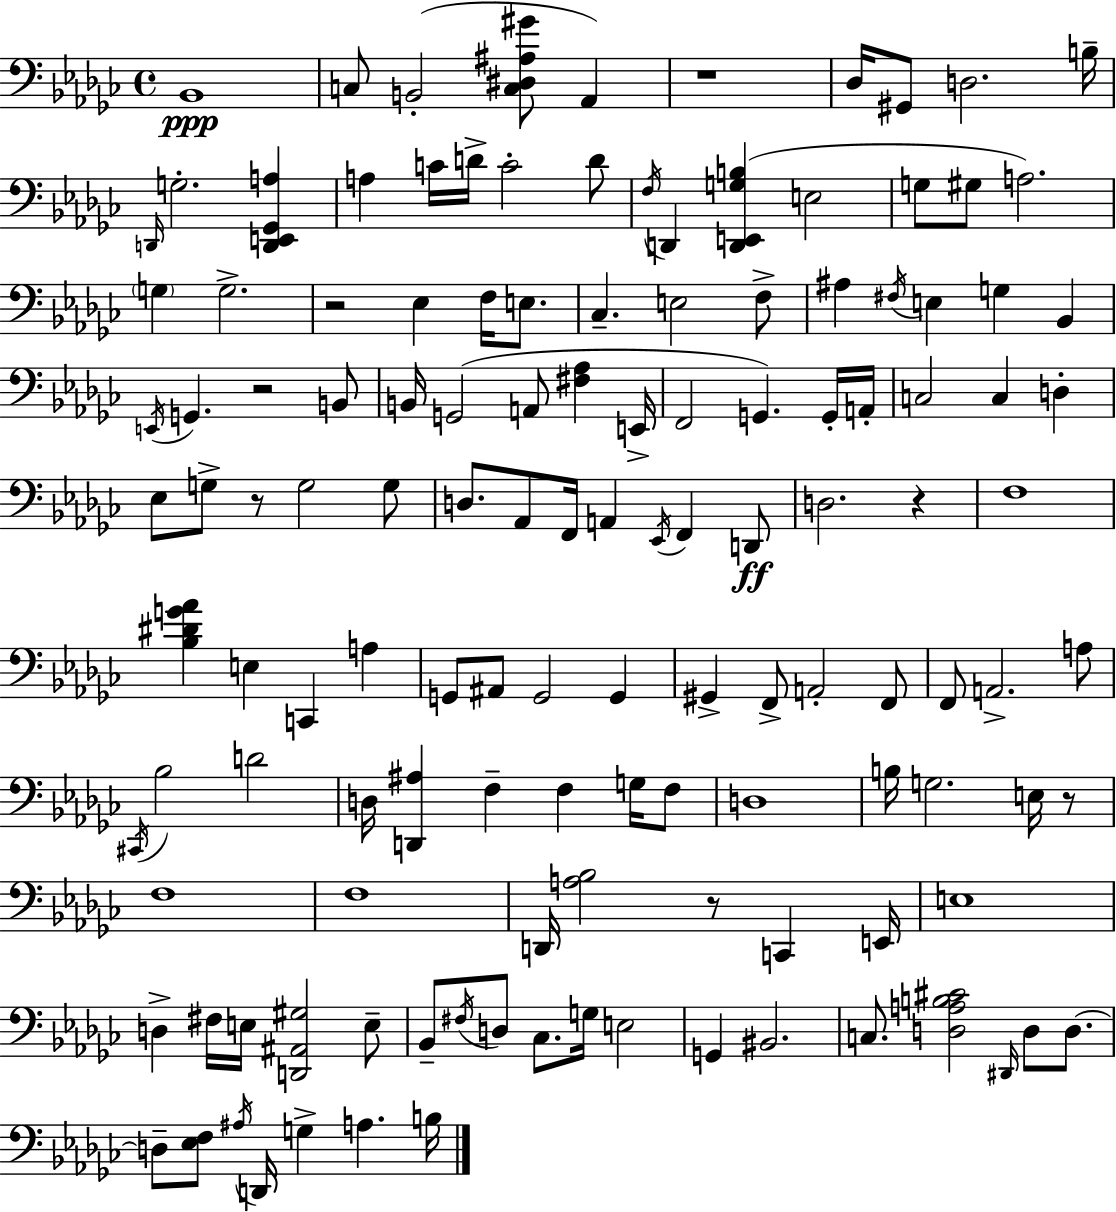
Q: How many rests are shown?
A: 7